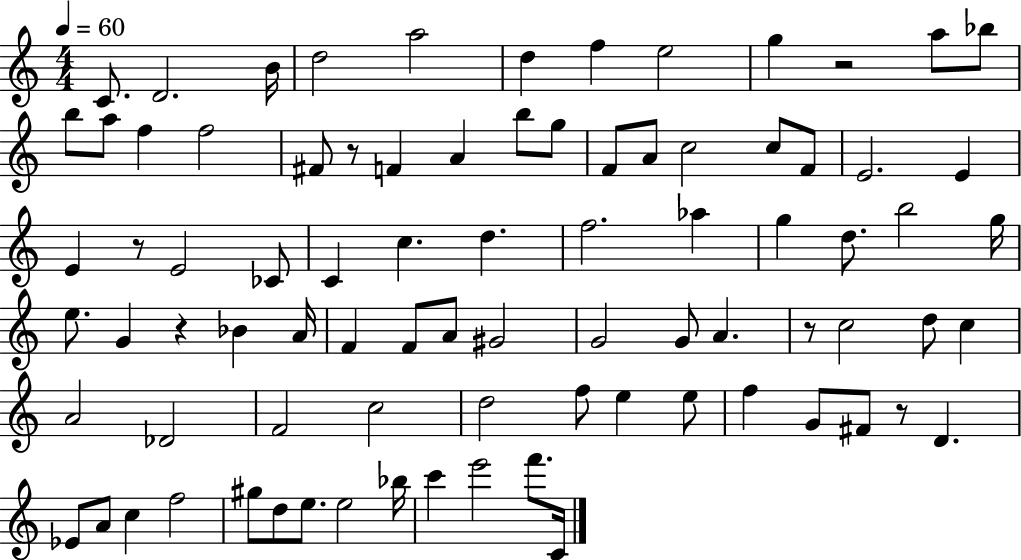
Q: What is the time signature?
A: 4/4